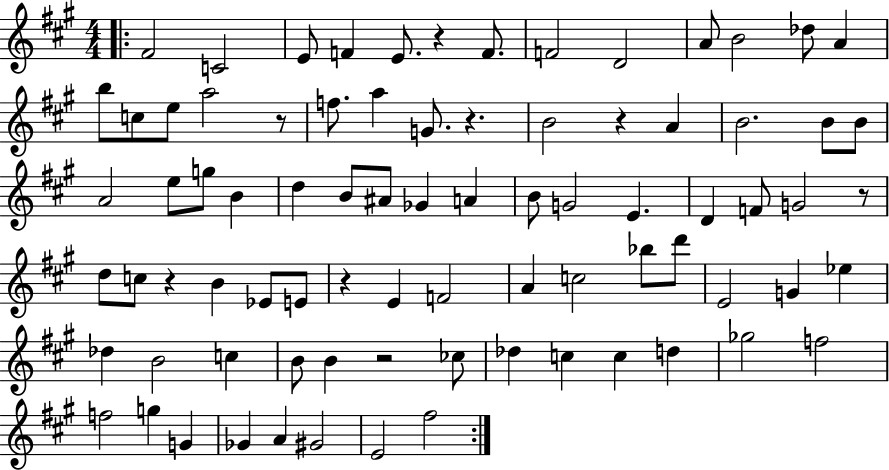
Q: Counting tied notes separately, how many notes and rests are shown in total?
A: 81